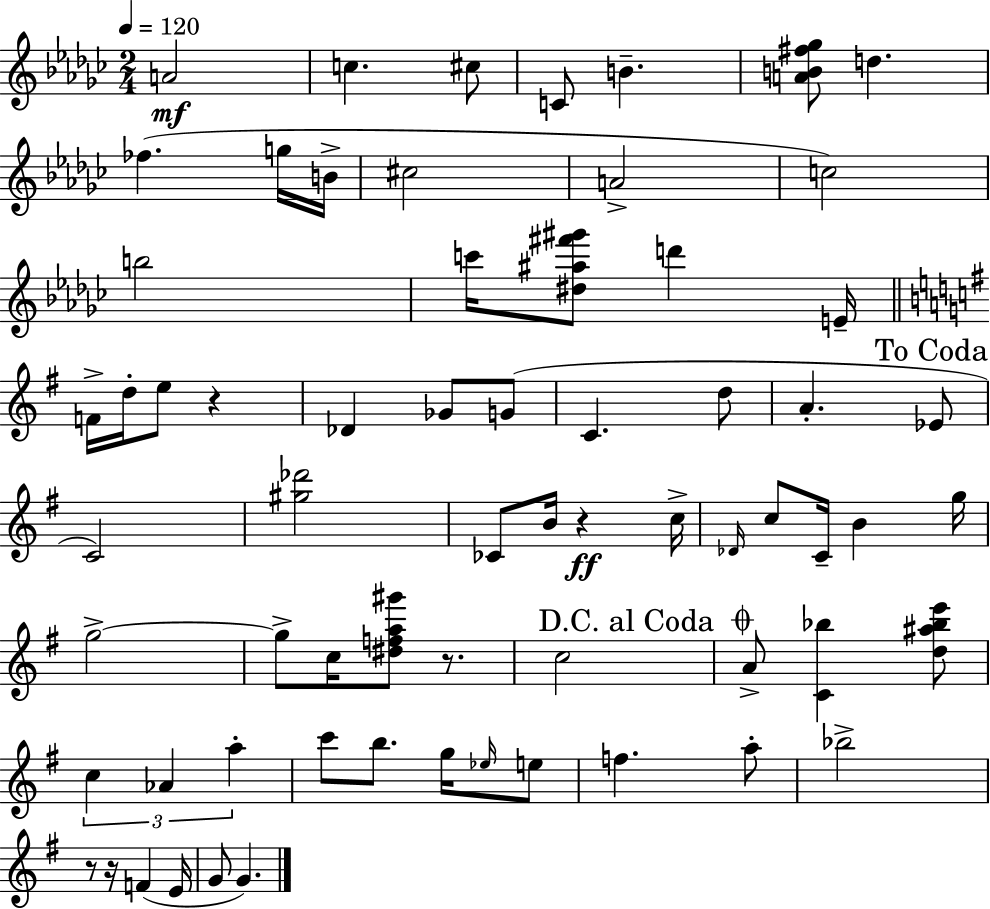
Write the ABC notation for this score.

X:1
T:
M:2/4
L:1/8
Q:1/4=120
K:Ebm
!mf!=A4 | =c3 ^c | =C !tenuto!=B3 | [=A=B^fg] =d3 |
(_f3 =g/2 !accent!=B/2 | ^c4 | !accent!=A4 | =c4) |
=b4 | =c'/2 [^d^a^f'^g'] =d'2 !tenuto!=E/2 ||
K:G
!accent!=F/2 .d/2 e z2 | _D2 _G (=G | C3 d | .A3 _E "^To Coda"|
C4) | [^g_d']4 | _C B/2 !ff!z2 !accent!=c/2 | {_D/2} c !tenuto!C/2 B2 g/2 |
!accent!g4- | !accent!g c/2 [^d=fa^g'] z3/2 | c4 "^D.C. al Coda"| !coda!!accent!A [C_b]2 [d^a_be'] |
(3c2 _A2 .=a2 | c' b3/2 g/2 {_e/2} =e | =f3 .a | !accent!_b4 |
z z/2 (=F2 E/2 | G G3) |]